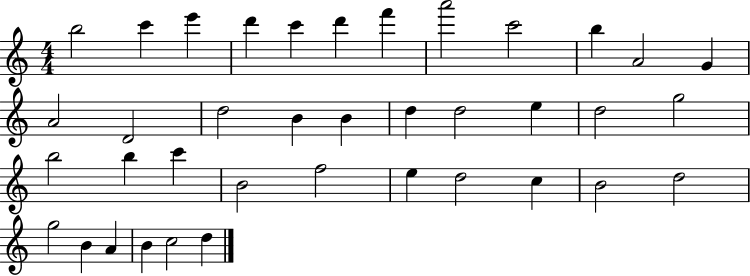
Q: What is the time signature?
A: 4/4